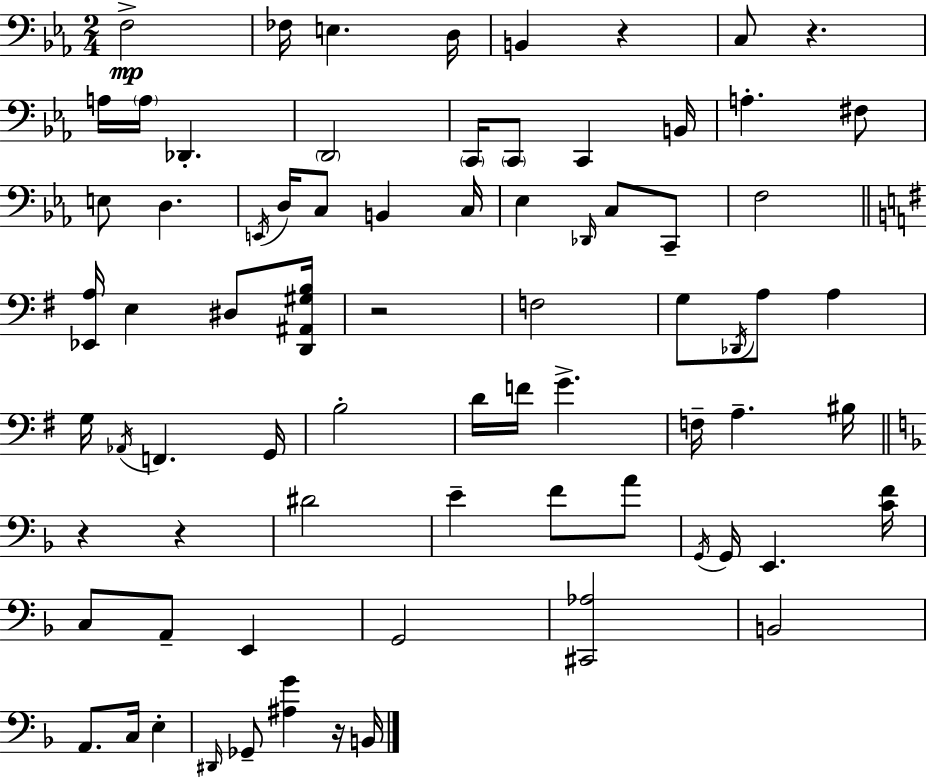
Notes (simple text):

F3/h Fb3/s E3/q. D3/s B2/q R/q C3/e R/q. A3/s A3/s Db2/q. D2/h C2/s C2/e C2/q B2/s A3/q. F#3/e E3/e D3/q. {E2/s} D3/s C3/e B2/q C3/s Eb3/q {Db2/s} C3/e C2/e F3/h [Eb2,A3]/s E3/q D#3/e [D2,A#2,G#3,B3]/s R/h F3/h G3/e {Db2/s} A3/e A3/q G3/s {Ab2/s} F2/q. G2/s B3/h D4/s F4/s G4/q. F3/s A3/q. B#3/s R/q R/q D#4/h E4/q F4/e A4/e {G2/s} G2/s E2/q. [C4,F4]/s C3/e A2/e E2/q G2/h [C#2,Ab3]/h B2/h A2/e. C3/s E3/q {D#2/s} Gb2/e [A#3,G4]/q R/s B2/s